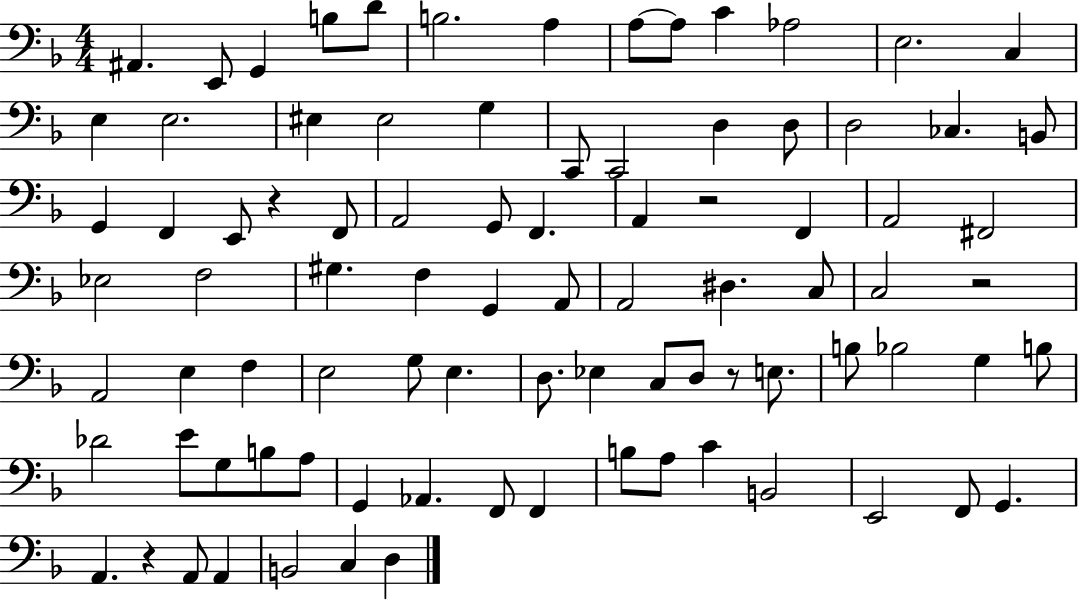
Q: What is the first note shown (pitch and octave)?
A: A#2